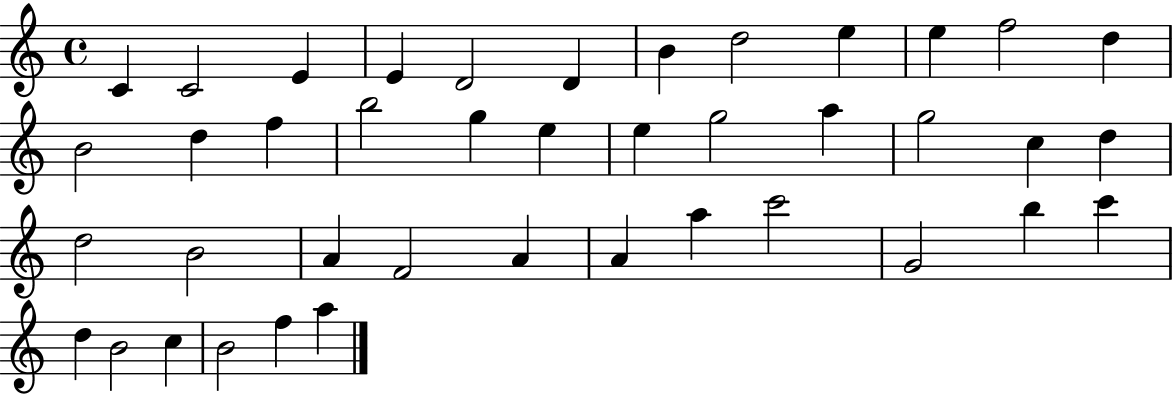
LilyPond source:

{
  \clef treble
  \time 4/4
  \defaultTimeSignature
  \key c \major
  c'4 c'2 e'4 | e'4 d'2 d'4 | b'4 d''2 e''4 | e''4 f''2 d''4 | \break b'2 d''4 f''4 | b''2 g''4 e''4 | e''4 g''2 a''4 | g''2 c''4 d''4 | \break d''2 b'2 | a'4 f'2 a'4 | a'4 a''4 c'''2 | g'2 b''4 c'''4 | \break d''4 b'2 c''4 | b'2 f''4 a''4 | \bar "|."
}